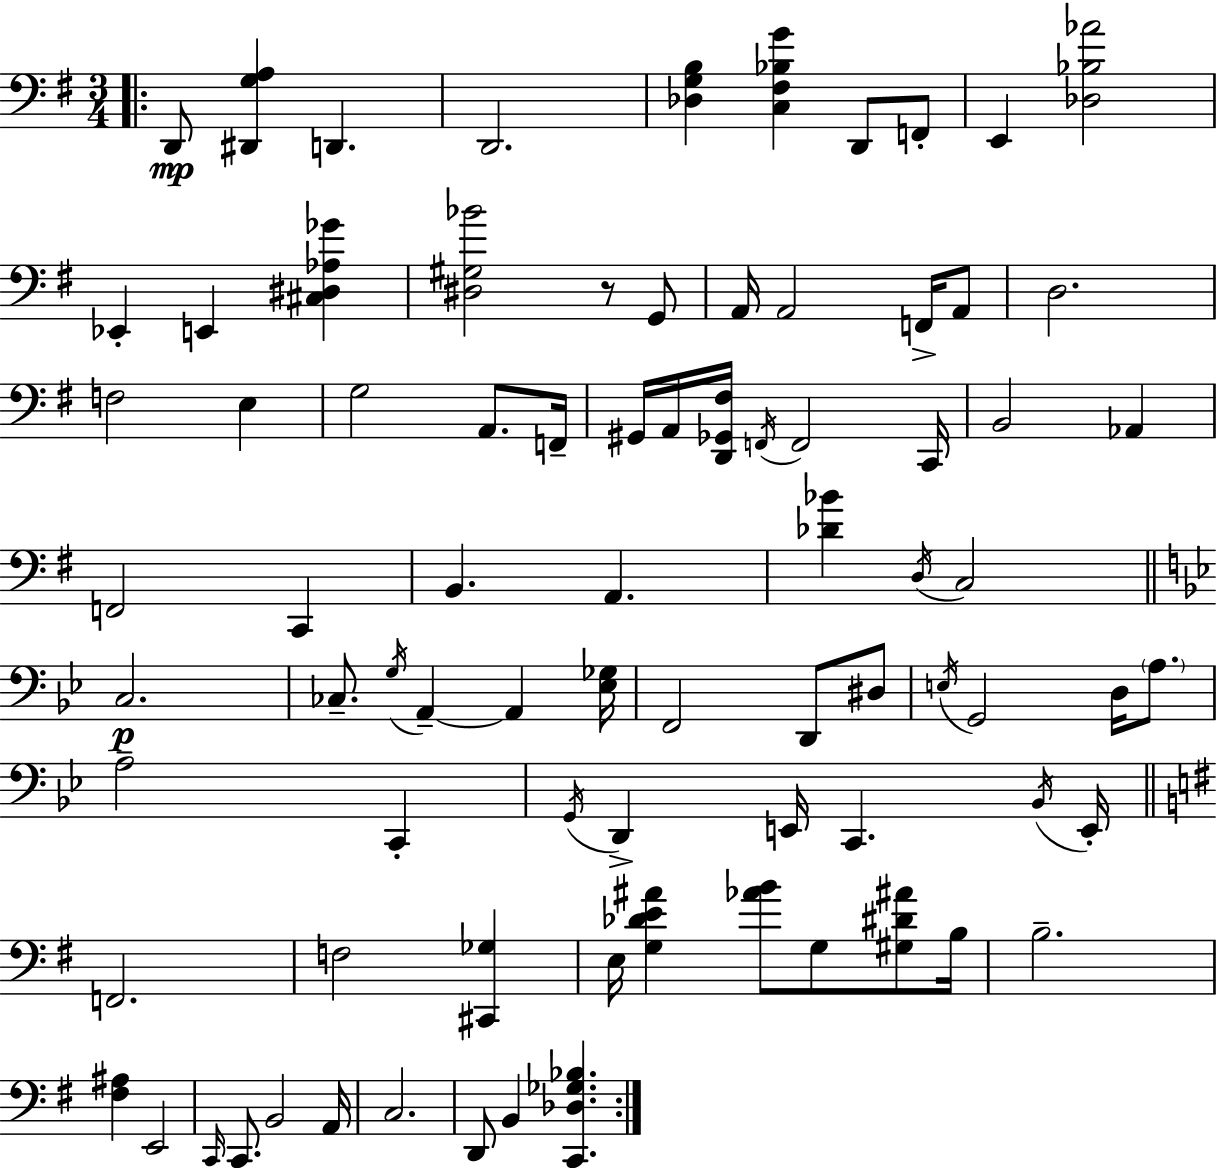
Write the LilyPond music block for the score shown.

{
  \clef bass
  \numericTimeSignature
  \time 3/4
  \key e \minor
  \repeat volta 2 { \bar ".|:" d,8\mp <dis, g a>4 d,4. | d,2. | <des g b>4 <c fis bes g'>4 d,8 f,8-. | e,4 <des bes aes'>2 | \break ees,4-. e,4 <cis dis aes ges'>4 | <dis gis bes'>2 r8 g,8 | a,16 a,2 f,16-> a,8 | d2. | \break f2 e4 | g2 a,8. f,16-- | gis,16 a,16 <d, ges, fis>16 \acciaccatura { f,16 } f,2 c,16 | b,2 aes,4 | \break f,2 c,4 | b,4. a,4. | <des' bes'>4 \acciaccatura { d16 } c2 | \bar "||" \break \key g \minor c2.\p | ces8.-- \acciaccatura { g16 } a,4--~ a,4 <ees ges>16 | f,2 d,8 dis8 | \acciaccatura { e16 } g,2 d16 \parenthesize a8. | \break a2-- c,4-. | \acciaccatura { g,16 } d,4-> e,16 c,4. \acciaccatura { bes,16 } e,16-. | \bar "||" \break \key g \major f,2. | f2 <cis, ges>4 | e16 <g des' e' ais'>4 <aes' b'>8 g8 <gis dis' ais'>8 b16 | b2.-- | \break <fis ais>4 e,2 | \grace { c,16 } c,8. b,2 a,16 | c2. | d,8 b,4 <c, des ges bes>4. | \break }
}